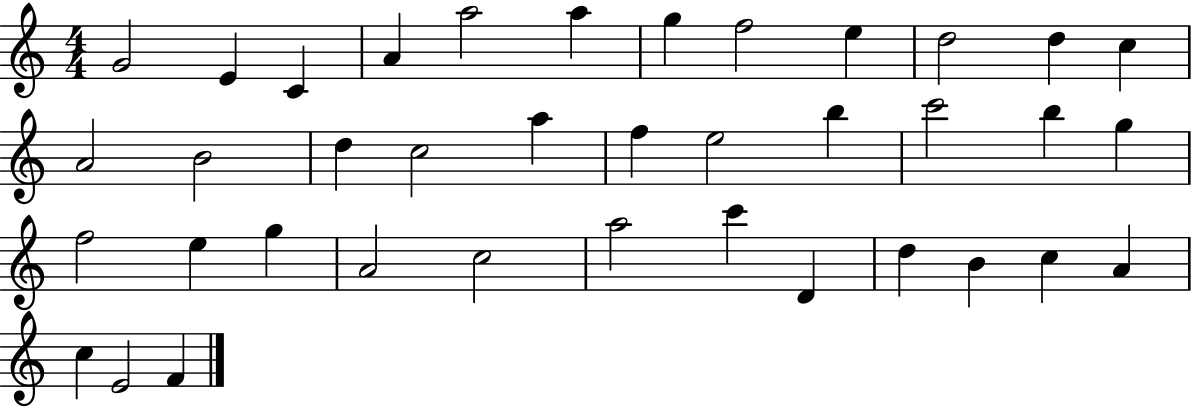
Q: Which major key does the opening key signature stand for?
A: C major